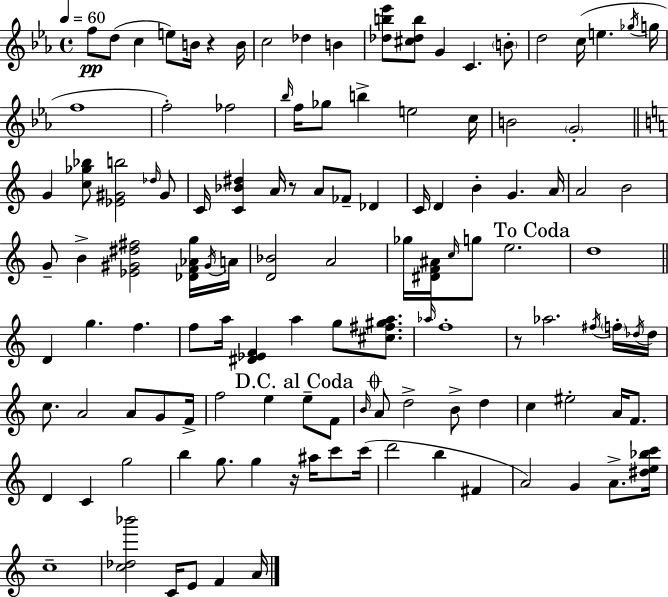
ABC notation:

X:1
T:
M:C
L:1/8
Q:1/4=60
K:Eb
!pp!f (d c2 =e) =B/2 z2 =B/2 | c4 _d2 =B2 | [_d=be'] [^c_d=b] G2 =C3 .=B | d4 (c/2 =e3 {/_g/2} =g/2 |
f8 | .f4) _f4 | {b/2} f/2 _g !accent!=b2 =e4 c/2 | =B4 .G4 ||
K:C
G2 [c_g_b] [_E^G=b]4 {_d/2} ^G | C/2 [C_B^d]2 A/2 z A !tenuto!_F _D2 | C/2 D2 .B2 G3 A/2 | A4 B4 |
!tenuto!G !accent!B2 [_E^G^d^f]4 [_D=F_A=g]/2 {/^G/2} =A/2 | [D_B]4 A4 | _g/2 [^DF^A]/2 {c/2} =g e6 "^To Coda"| d8 ||
K:C
D2 g3 f3 | f a/2 [^D_EF]2 a2 g [^c^f^ga]3/2 | {_a/2} .f8 | z _a6 {/^f/2} .=f/2 {/_d/2} _d/2 |
c3/2 A4 A G !accent!F/2 | f4 e2 !tenuto!e F "^D.C. al Coda"| {B/2} !coda!A !accent!d4 !accent!B d2 | c2 .^e4 A/2 F3/2 |
D2 C2 g4 | b2 g3/2 g2 z/2 ^a/2 c' (c'/2 | d'4 b2 ^F2 | A4) G2 !accent!A3/2 [^de_bc']/2 |
!tenuto!c8 | [c_d_b']4 C/2 E F2 A/2 |]